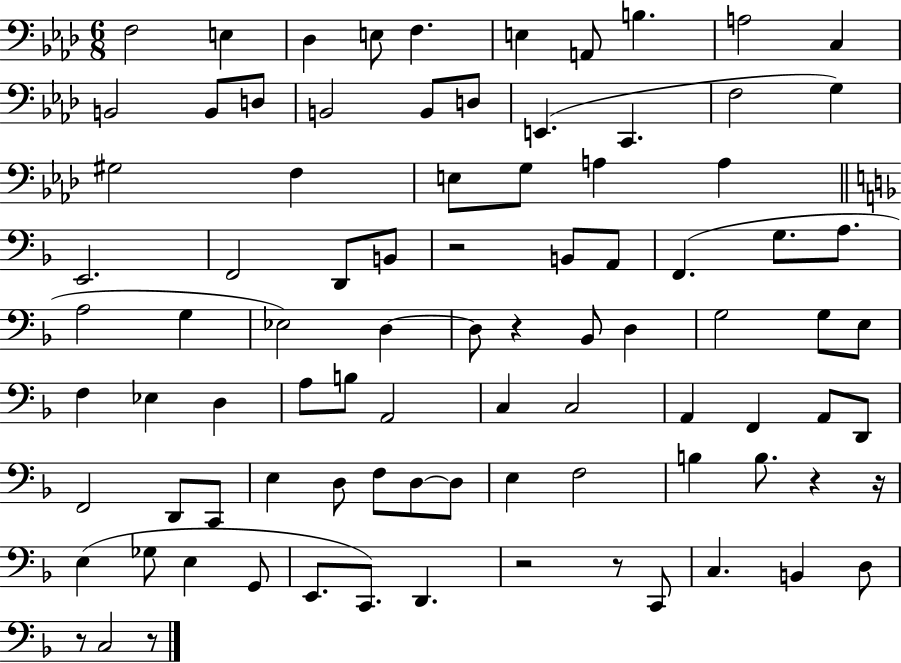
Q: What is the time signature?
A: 6/8